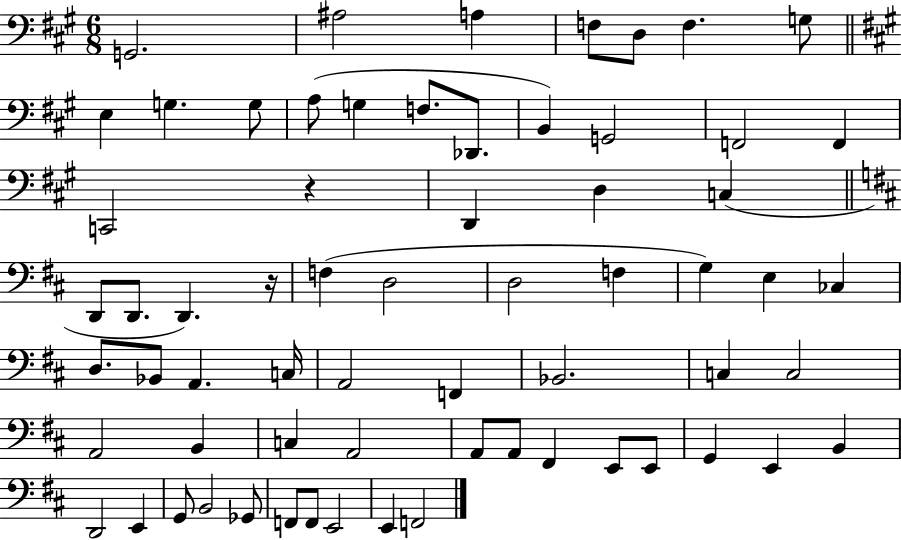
G2/h. A#3/h A3/q F3/e D3/e F3/q. G3/e E3/q G3/q. G3/e A3/e G3/q F3/e. Db2/e. B2/q G2/h F2/h F2/q C2/h R/q D2/q D3/q C3/q D2/e D2/e. D2/q. R/s F3/q D3/h D3/h F3/q G3/q E3/q Cb3/q D3/e. Bb2/e A2/q. C3/s A2/h F2/q Bb2/h. C3/q C3/h A2/h B2/q C3/q A2/h A2/e A2/e F#2/q E2/e E2/e G2/q E2/q B2/q D2/h E2/q G2/e B2/h Gb2/e F2/e F2/e E2/h E2/q F2/h